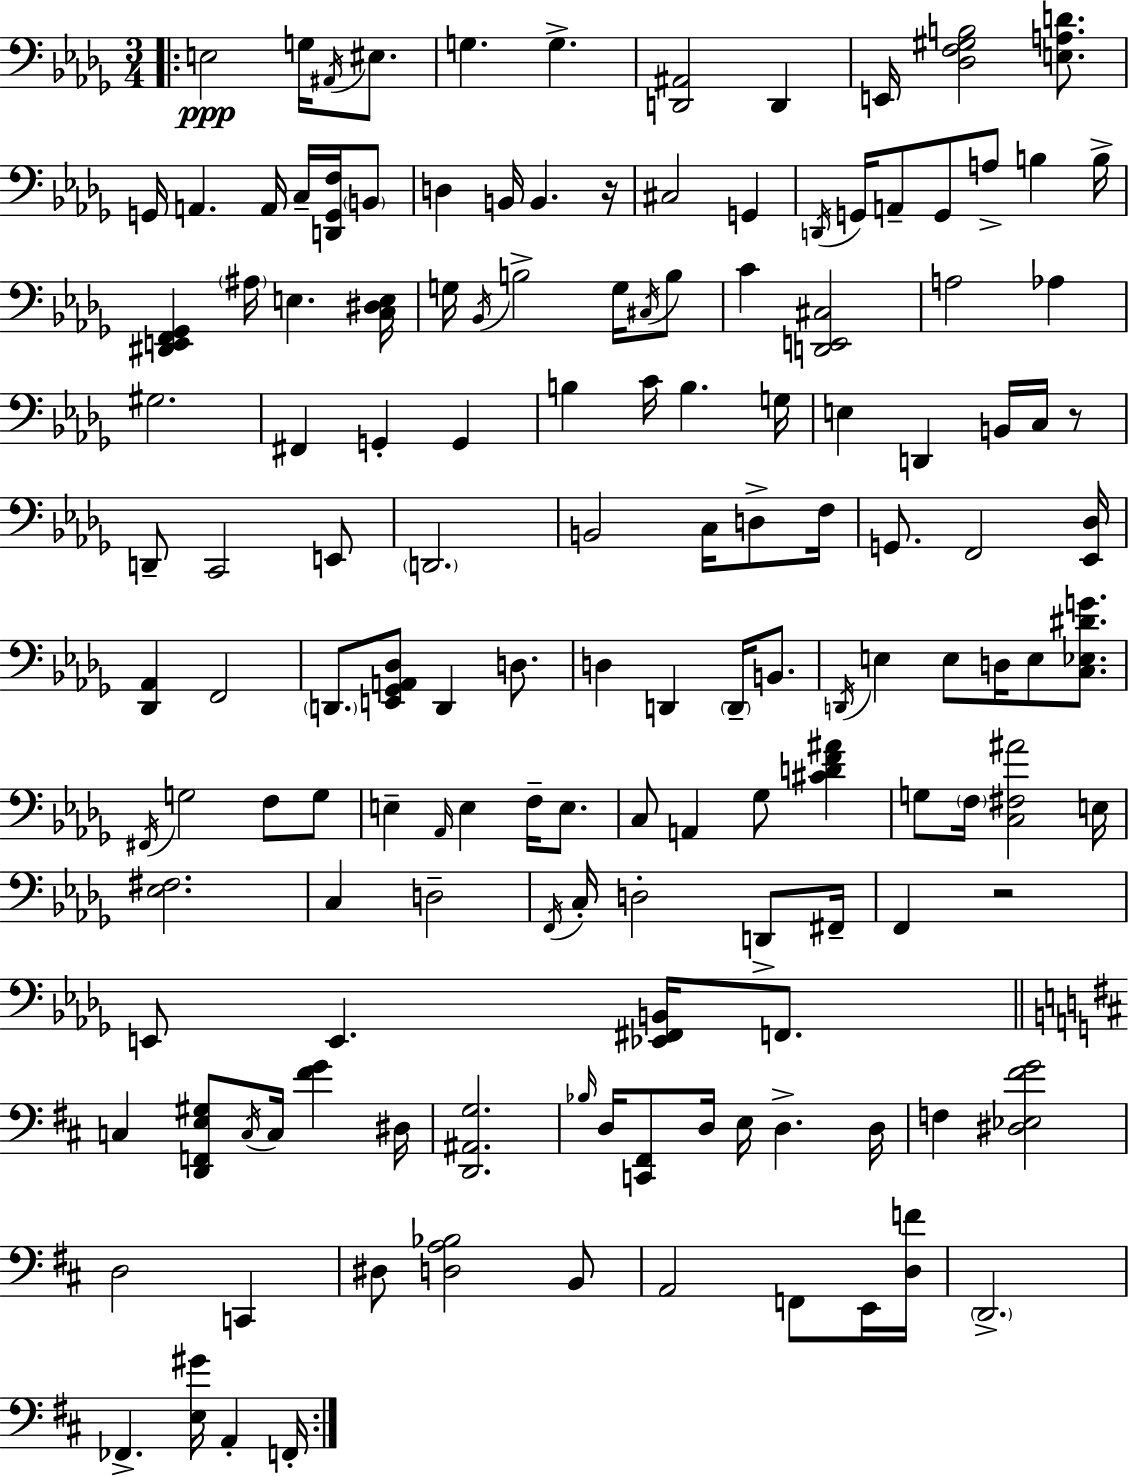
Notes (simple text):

E3/h G3/s {A#2/s} E#3/e. G3/q. G3/q. [D2,A#2]/h D2/q E2/s [Db3,F3,G#3,B3]/h [E3,A3,D4]/e. G2/s A2/q. A2/s C3/s [D2,G2,F3]/s B2/e D3/q B2/s B2/q. R/s C#3/h G2/q {D2/s} G2/s A2/e G2/e A3/e B3/q B3/s [D#2,E2,F2,Gb2]/q A#3/s E3/q. [C3,D#3,E3]/s G3/s {Bb2/s} B3/h G3/s {C#3/s} B3/e C4/q [D2,E2,C#3]/h A3/h Ab3/q G#3/h. F#2/q G2/q G2/q B3/q C4/s B3/q. G3/s E3/q D2/q B2/s C3/s R/e D2/e C2/h E2/e D2/h. B2/h C3/s D3/e F3/s G2/e. F2/h [Eb2,Db3]/s [Db2,Ab2]/q F2/h D2/e. [E2,Gb2,A2,Db3]/e D2/q D3/e. D3/q D2/q D2/s B2/e. {D2/s} E3/q E3/e D3/s E3/e [C3,Eb3,D#4,G4]/e. {F#2/s} G3/h F3/e G3/e E3/q {Ab2/s} E3/q F3/s E3/e. C3/e A2/q Gb3/e [C#4,D4,F4,A#4]/q G3/e F3/s [C3,F#3,A#4]/h E3/s [Eb3,F#3]/h. C3/q D3/h {F2/s} C3/s D3/h D2/e F#2/s F2/q R/h E2/e E2/q. [Eb2,F#2,B2]/s F2/e. C3/q [D2,F2,E3,G#3]/e {C3/s} C3/s [F#4,G4]/q D#3/s [D2,A#2,G3]/h. {Bb3/s} D3/s [C2,F#2]/e D3/s E3/s D3/q. D3/s F3/q [D#3,Eb3,F#4,G4]/h D3/h C2/q D#3/e [D3,A3,Bb3]/h B2/e A2/h F2/e E2/s [D3,F4]/s D2/h. Fb2/q. [E3,G#4]/s A2/q F2/s